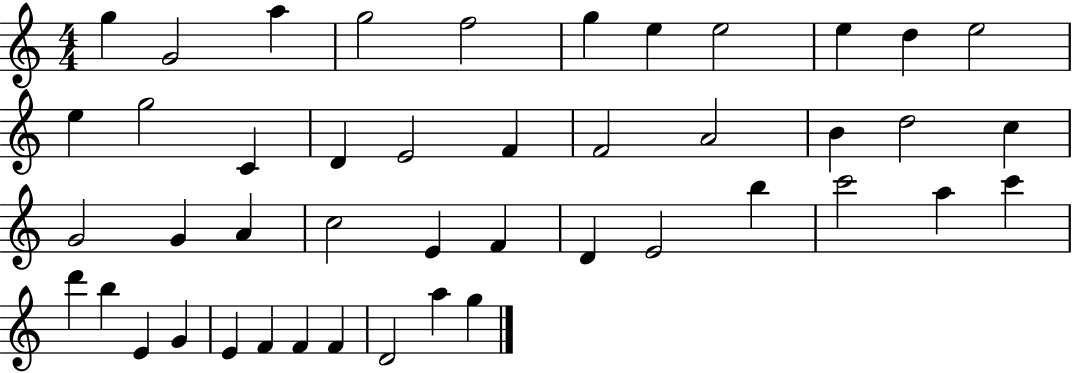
G5/q G4/h A5/q G5/h F5/h G5/q E5/q E5/h E5/q D5/q E5/h E5/q G5/h C4/q D4/q E4/h F4/q F4/h A4/h B4/q D5/h C5/q G4/h G4/q A4/q C5/h E4/q F4/q D4/q E4/h B5/q C6/h A5/q C6/q D6/q B5/q E4/q G4/q E4/q F4/q F4/q F4/q D4/h A5/q G5/q